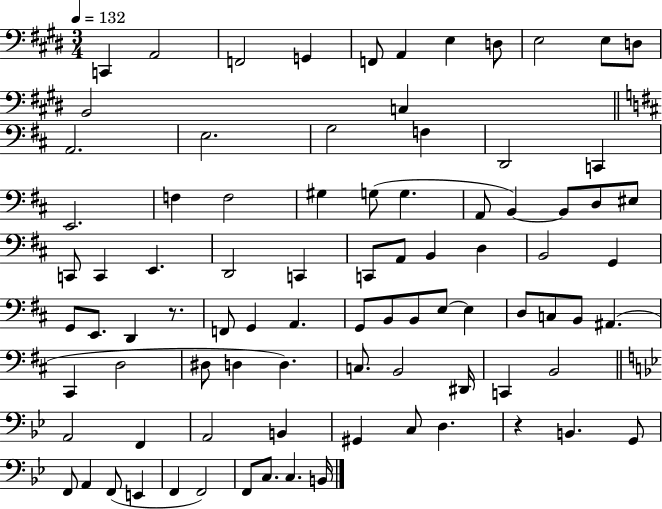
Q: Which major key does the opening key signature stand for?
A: E major